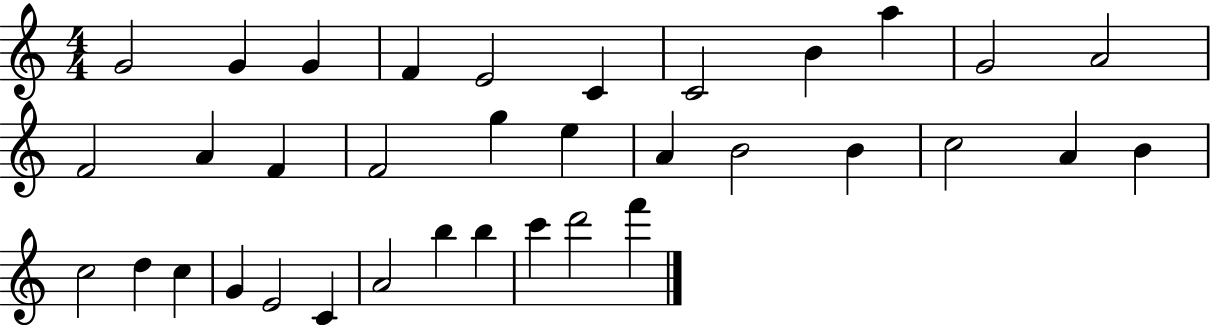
{
  \clef treble
  \numericTimeSignature
  \time 4/4
  \key c \major
  g'2 g'4 g'4 | f'4 e'2 c'4 | c'2 b'4 a''4 | g'2 a'2 | \break f'2 a'4 f'4 | f'2 g''4 e''4 | a'4 b'2 b'4 | c''2 a'4 b'4 | \break c''2 d''4 c''4 | g'4 e'2 c'4 | a'2 b''4 b''4 | c'''4 d'''2 f'''4 | \break \bar "|."
}